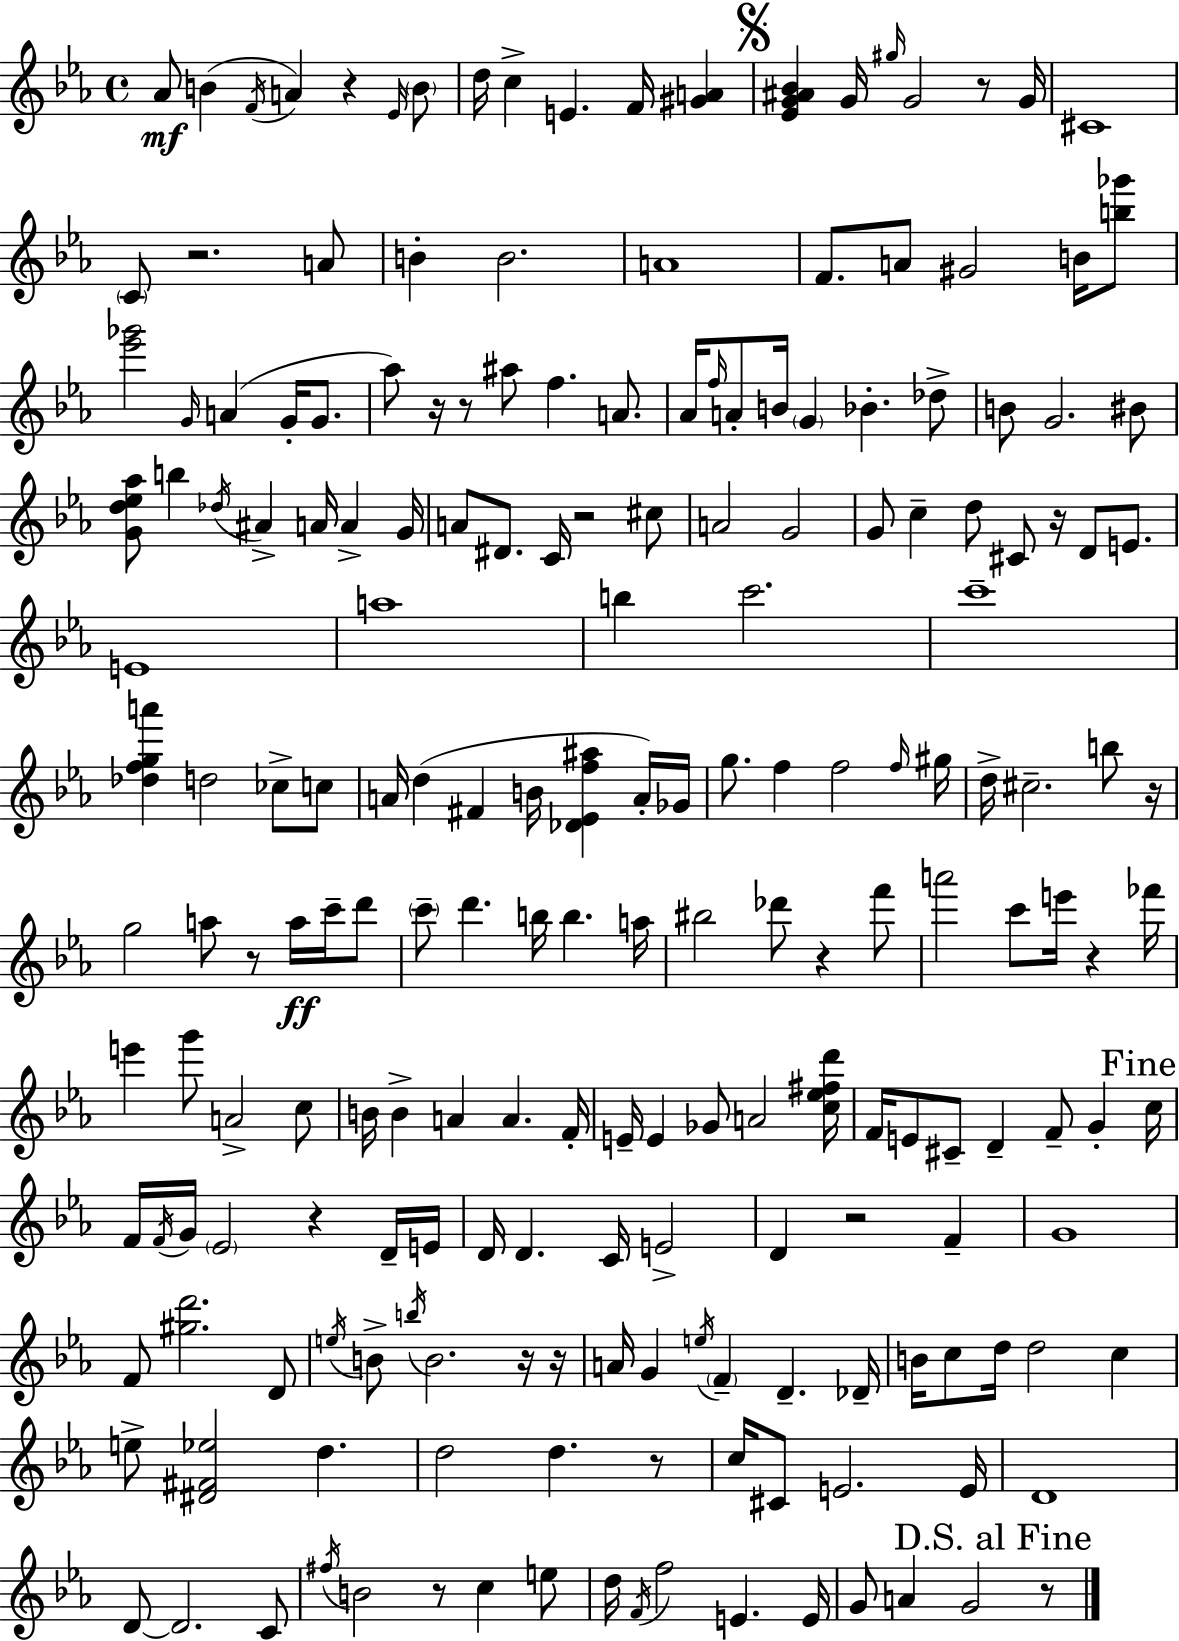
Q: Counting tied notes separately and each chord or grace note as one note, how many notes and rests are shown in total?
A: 201